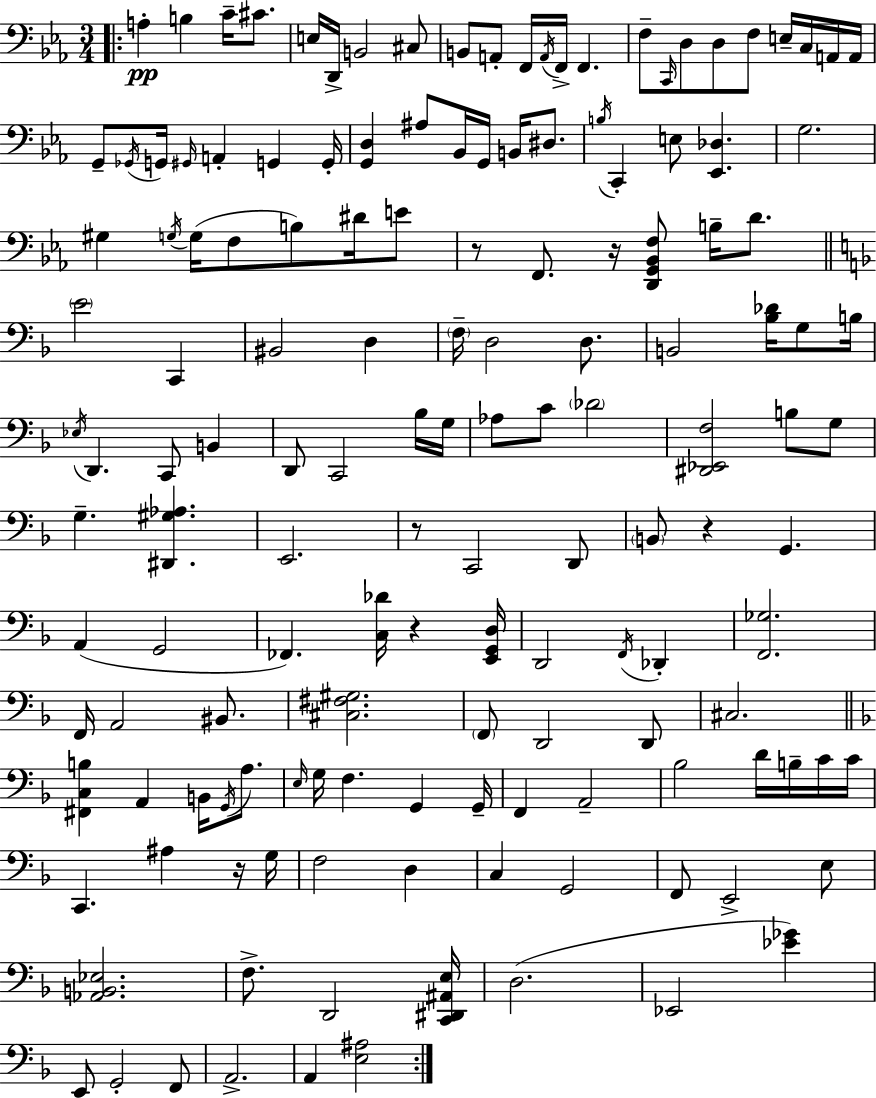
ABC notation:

X:1
T:
M:3/4
L:1/8
K:Cm clef=bass
|: !pp!.=A,2 =B,2 !tenuto!C/2 ^C3/2 | =E,/2 !accent!D,,/2 =B,,4 ^C, | =B,, .=A,, F,,/2 {/=A,,/2} !accent!F,,/2 F,,3 | !tenuto!F, {C,,/2} D, D, F, !tenuto!=E,/2 C,/2 =A,,/2 =A,,/2 |
!tenuto!G,, {/_G,,/2} =G,,/2 {^G,,/2} .=A,,2 =G,,2 .=G,,/2 | [G,,D,]2 ^A, B,,/2 G,,/2 =B,,/2 ^D,3/2 | {/=B,/2} .C,,2 =E, [_E,,_D,]3 | G,6 |
^G,2 {/=G,/2} (=G,/2 F, =B,) ^D/2 =E | z F,,3/2 z/2 [D,,G,,B,,F,] !tenuto!=B,/2 D3/2 ||
K:Dm clef=bass
E4 C,,2 | ^B,,4 D,2 | !tenuto!F,/2 D,4 D,3/2 | =B,,4 [_B,_D]/2 G, =B,/2 |
{/_E,/2} D,,3 C,, =B,,2 | D,, C,,4 B,/2 G,/2 | _A, C _D4 | [^D,,_E,,F,]4 =B, G, |
!tenuto!G,3 [^D,,^G,_A,]3 | E,,6 | z C,,4 D,, | =B,, z2 G,,3 |
(A,,2 G,,4 | _F,,3) [C,_D]/2 z2 [E,,G,,=D,]/2 | D,,4 {/F,,/2} ._D,,2 | [F,,_G,]6 |
F,,/2 A,,4 ^B,,3/2 | [^C,^F,^G,]6 | F,, D,,4 D,, | ^C,6 ||
K:F clef=bass
[^F,,C,=B,]2 A,,2 =B,,/2 {/G,,/2} A,3/2 | {E,/2} G,/2 F,3 G,,2 !tenuto!G,,/2 | F,,2 !tenuto!A,,4 | B,4 D/2 !tenuto!=B,/2 C/2 C/2 |
C,,3 ^A,2 z/2 G,/2 | F,4 D,2 | C,2 G,,4 | F,, !accent!E,,4 E, |
[_A,,=B,,_E,]6 | !accent!F,3/2 D,,4 [C,,^D,,^A,,E,]/2 | (D,6 | _E,,4 [_E_G]2) |
E,, .G,,4 F,, | !accent!A,,6 | A,,2 [E,^A,]4 :|